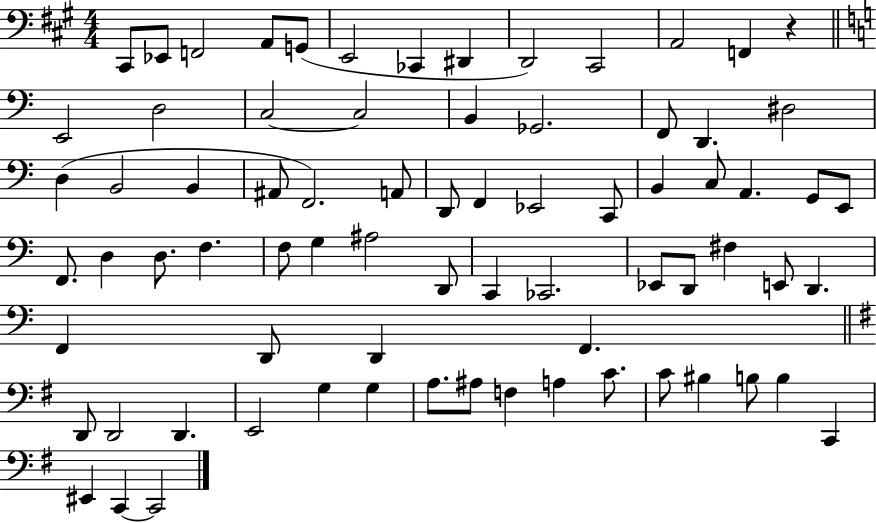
X:1
T:
M:4/4
L:1/8
K:A clef=bass
C,, _E,, =F,,4 A,, (=G,, | E,,4 _C,,2 ^D,,2 | D,,4) C,,4 | A,,4 =F,,2 z2 ||
K:Am clef=bass
E,,4 D,4 | C,4- C,4 | B,,2 _G,,6 | F,, D,,3 ^D,4 |
(D,2 B,,4 B,,2 | ^A,, F,,6) =A,, | D,, F,,2 _E,,4 C,, | B,,2 C, A,,3 G,, E,, |
F,,3/2 D,2 D,3/2 F,3 | F, G,2 ^A,4 D,, | C,,2 _C,,6 | _E,, D,, ^F,2 =E,, D,,3 |
F,,2 D,, D,,2 F,,3 ||
K:G clef=bass
D,, D,,4 D,,3 | E,,4 G,2 G,2 | A,3/2 ^A, =F,2 =A,2 C3/2 | C ^B,2 =B, =B,2 C,,2 |
^E,,2 C,,2- C,,4 |]